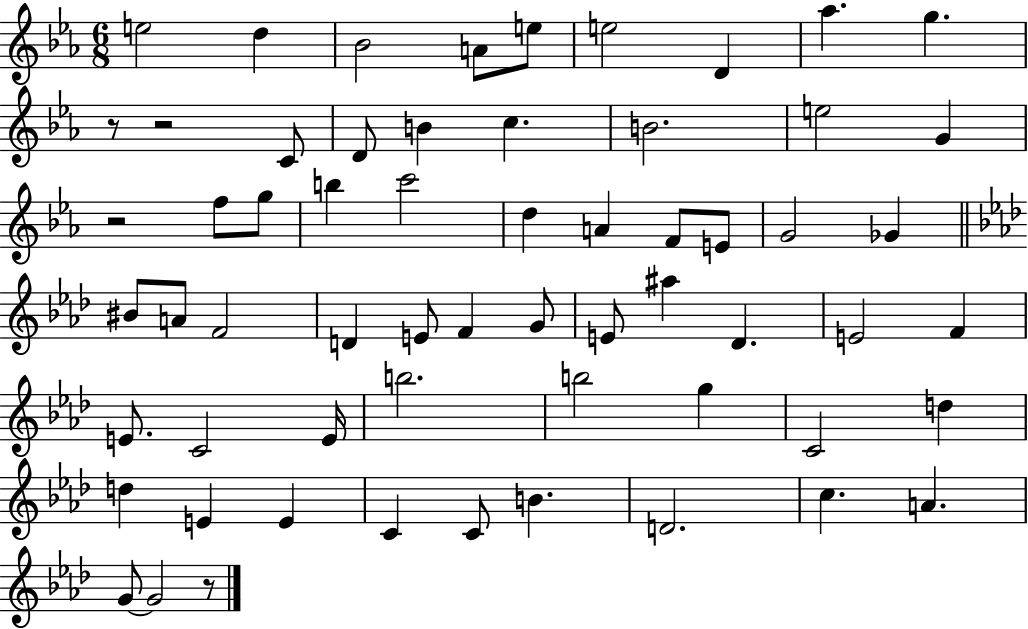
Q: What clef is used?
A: treble